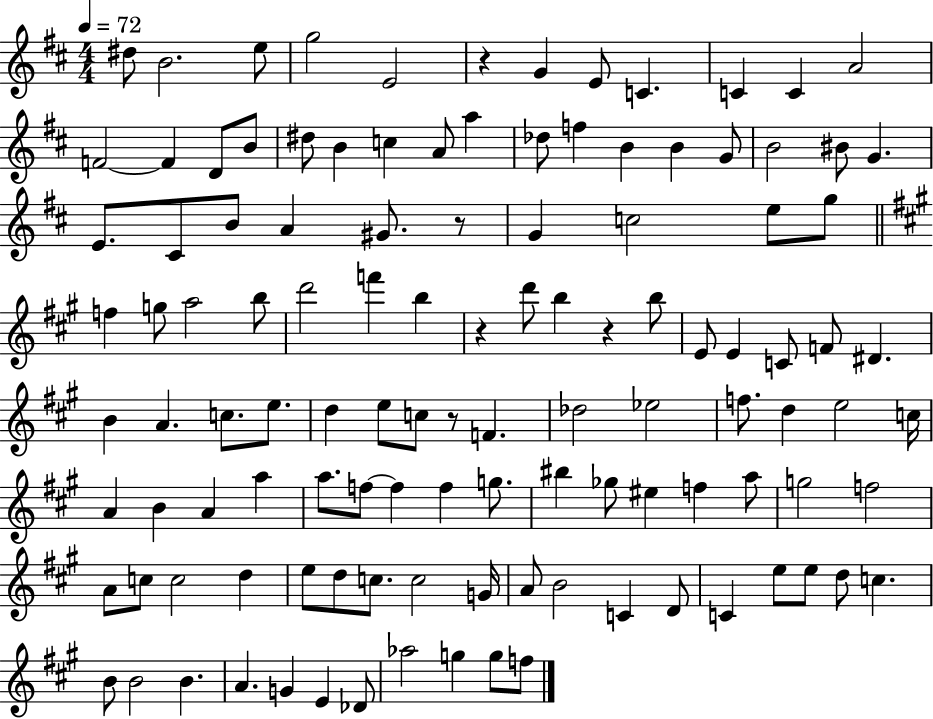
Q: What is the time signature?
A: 4/4